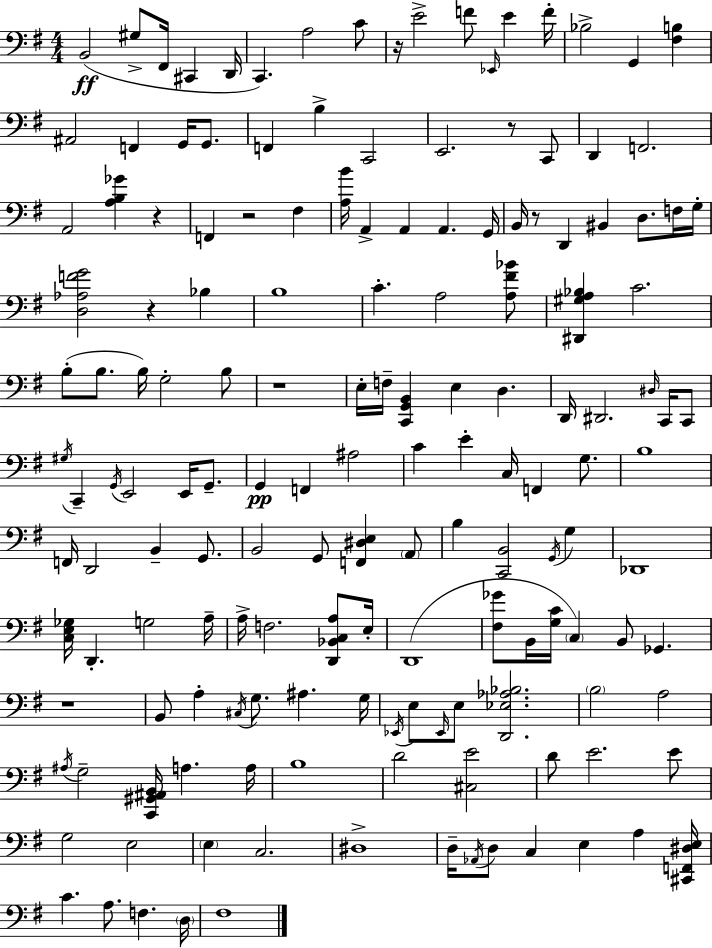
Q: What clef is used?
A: bass